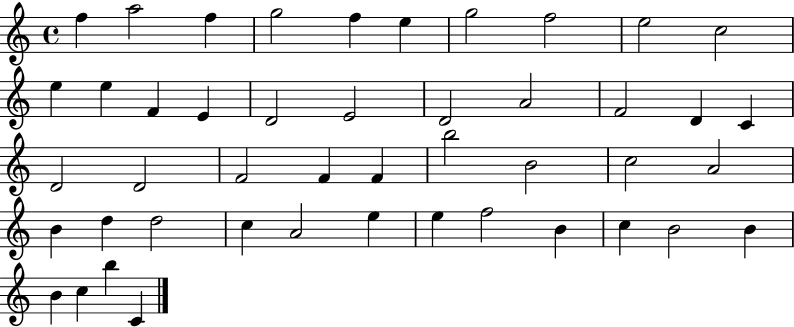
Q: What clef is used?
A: treble